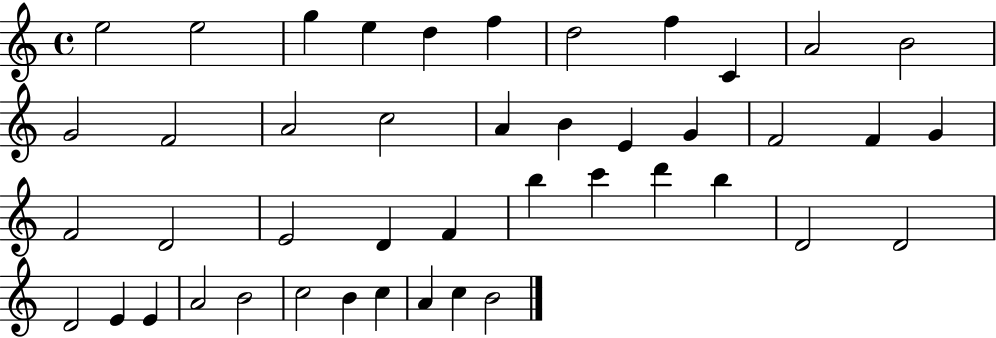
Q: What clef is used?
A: treble